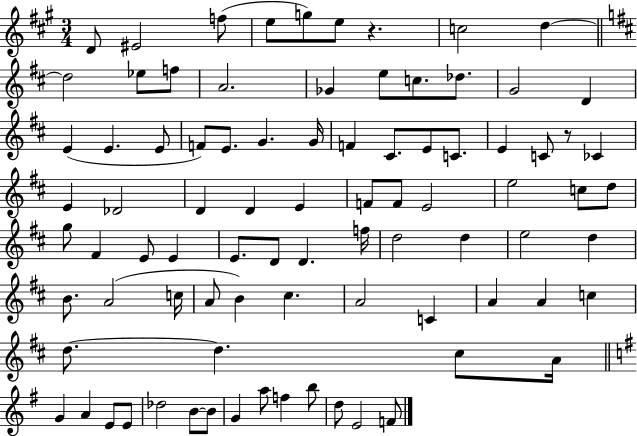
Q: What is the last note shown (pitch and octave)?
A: F4